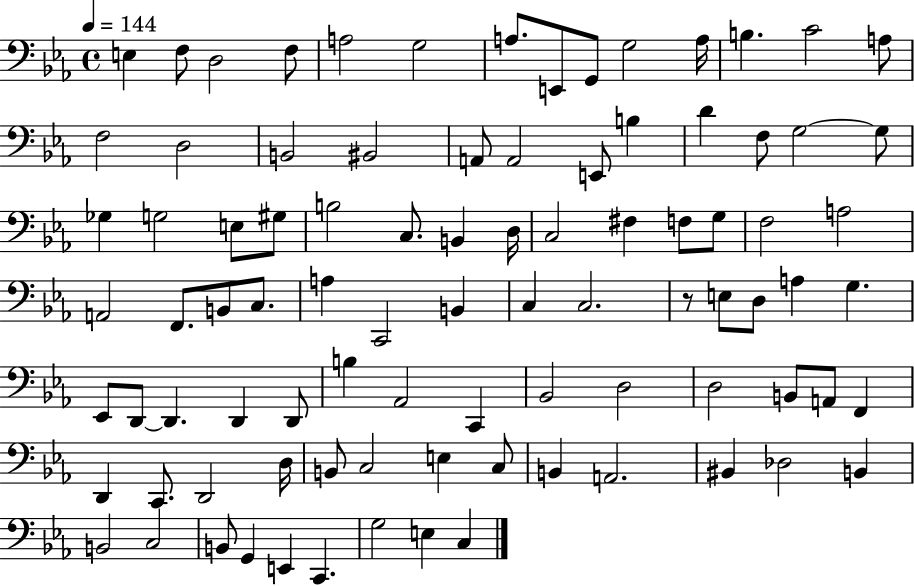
{
  \clef bass
  \time 4/4
  \defaultTimeSignature
  \key ees \major
  \tempo 4 = 144
  e4 f8 d2 f8 | a2 g2 | a8. e,8 g,8 g2 a16 | b4. c'2 a8 | \break f2 d2 | b,2 bis,2 | a,8 a,2 e,8 b4 | d'4 f8 g2~ g8 | \break ges4 g2 e8 gis8 | b2 c8. b,4 d16 | c2 fis4 f8 g8 | f2 a2 | \break a,2 f,8. b,8 c8. | a4 c,2 b,4 | c4 c2. | r8 e8 d8 a4 g4. | \break ees,8 d,8~ d,4. d,4 d,8 | b4 aes,2 c,4 | bes,2 d2 | d2 b,8 a,8 f,4 | \break d,4 c,8. d,2 d16 | b,8 c2 e4 c8 | b,4 a,2. | bis,4 des2 b,4 | \break b,2 c2 | b,8 g,4 e,4 c,4. | g2 e4 c4 | \bar "|."
}